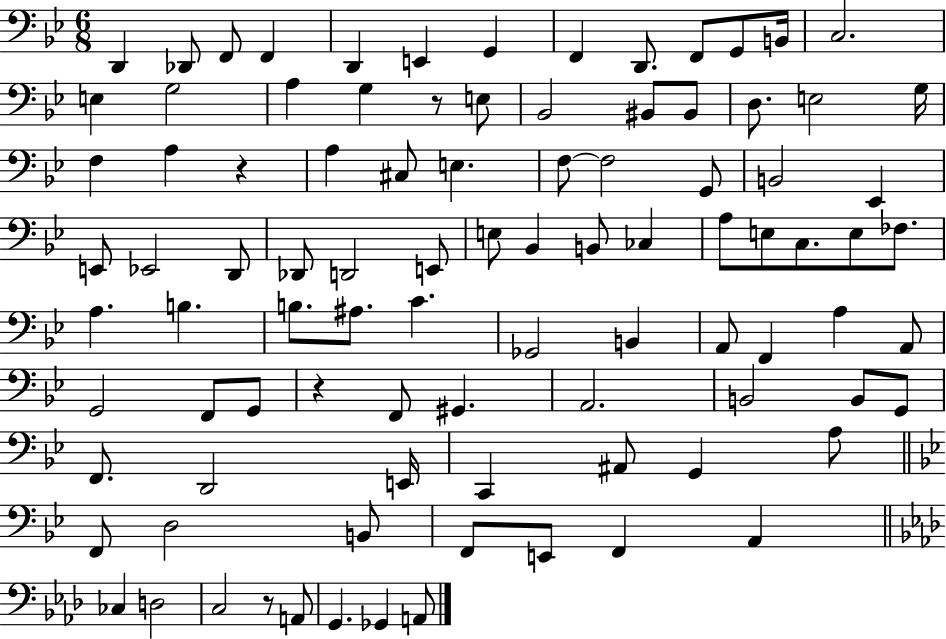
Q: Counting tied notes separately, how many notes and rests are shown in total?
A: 94